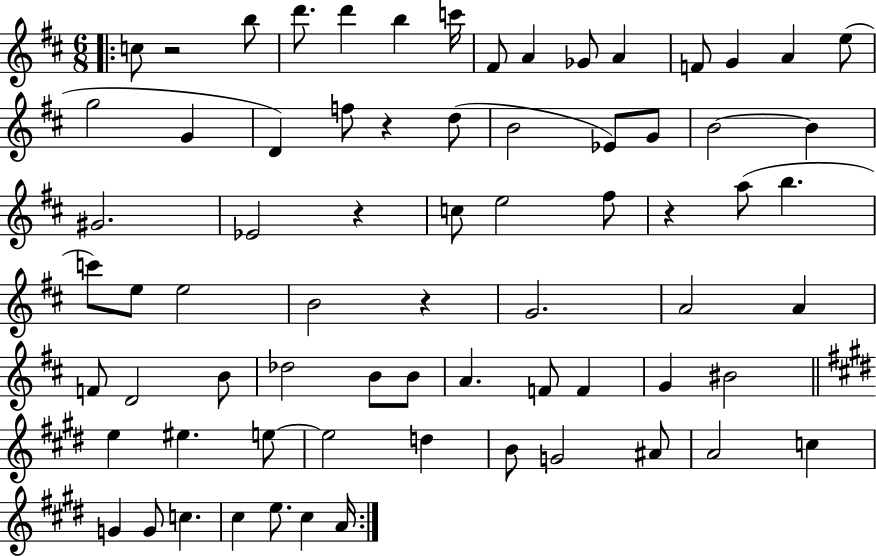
C5/e R/h B5/e D6/e. D6/q B5/q C6/s F#4/e A4/q Gb4/e A4/q F4/e G4/q A4/q E5/e G5/h G4/q D4/q F5/e R/q D5/e B4/h Eb4/e G4/e B4/h B4/q G#4/h. Eb4/h R/q C5/e E5/h F#5/e R/q A5/e B5/q. C6/e E5/e E5/h B4/h R/q G4/h. A4/h A4/q F4/e D4/h B4/e Db5/h B4/e B4/e A4/q. F4/e F4/q G4/q B#4/h E5/q E#5/q. E5/e E5/h D5/q B4/e G4/h A#4/e A4/h C5/q G4/q G4/e C5/q. C#5/q E5/e. C#5/q A4/s